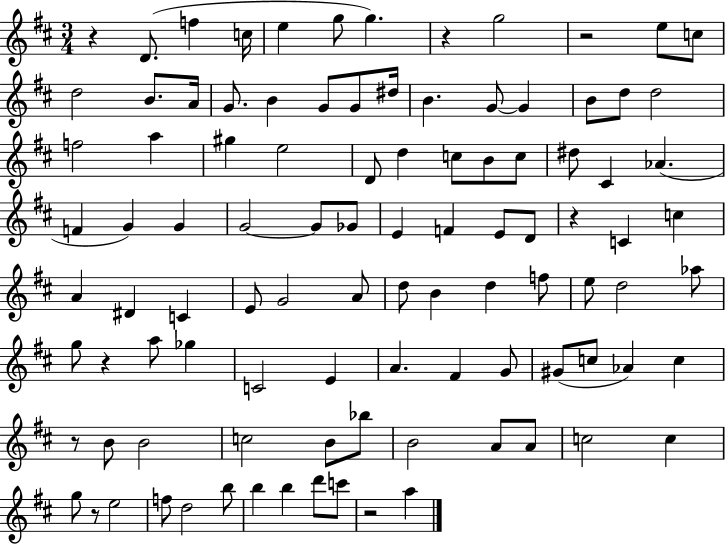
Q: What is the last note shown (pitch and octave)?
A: A5